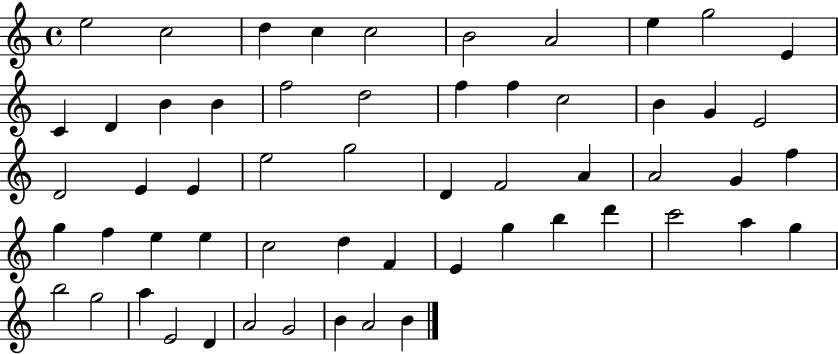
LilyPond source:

{
  \clef treble
  \time 4/4
  \defaultTimeSignature
  \key c \major
  e''2 c''2 | d''4 c''4 c''2 | b'2 a'2 | e''4 g''2 e'4 | \break c'4 d'4 b'4 b'4 | f''2 d''2 | f''4 f''4 c''2 | b'4 g'4 e'2 | \break d'2 e'4 e'4 | e''2 g''2 | d'4 f'2 a'4 | a'2 g'4 f''4 | \break g''4 f''4 e''4 e''4 | c''2 d''4 f'4 | e'4 g''4 b''4 d'''4 | c'''2 a''4 g''4 | \break b''2 g''2 | a''4 e'2 d'4 | a'2 g'2 | b'4 a'2 b'4 | \break \bar "|."
}